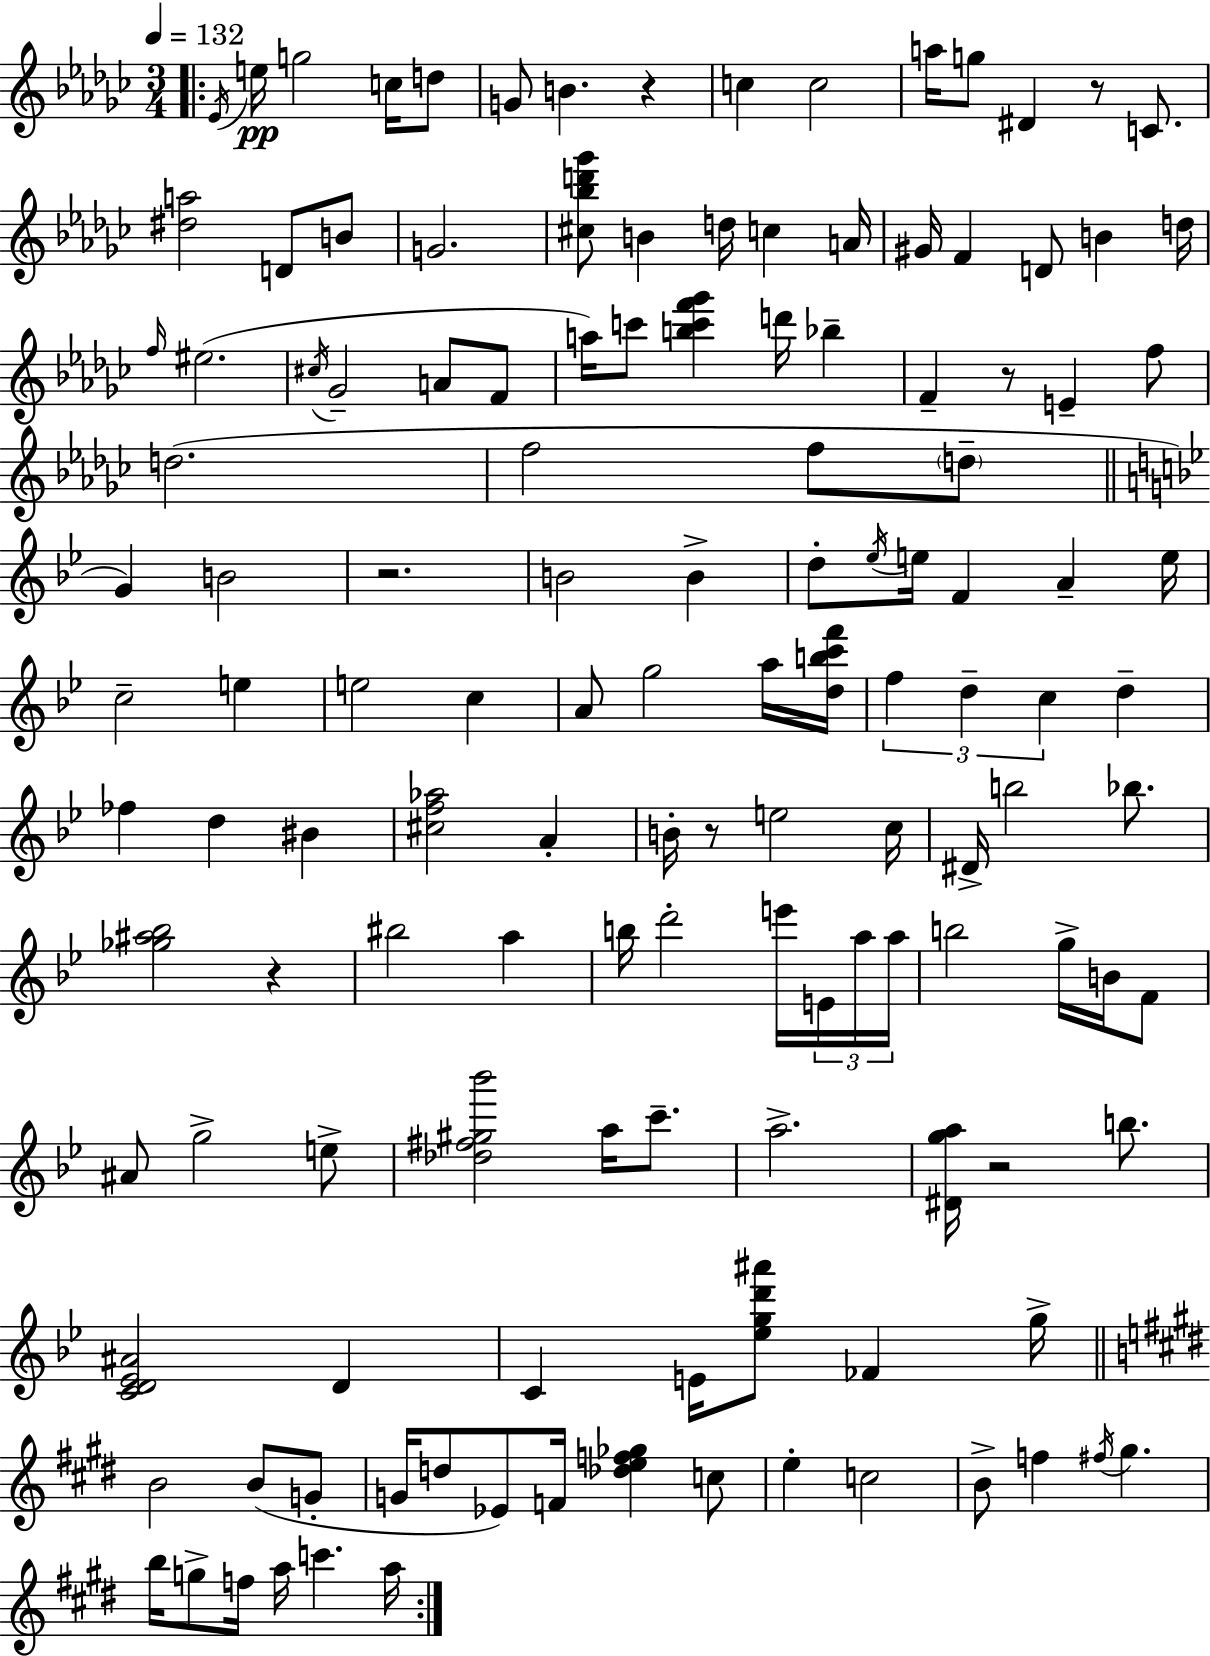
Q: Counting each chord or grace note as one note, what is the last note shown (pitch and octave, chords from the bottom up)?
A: A5